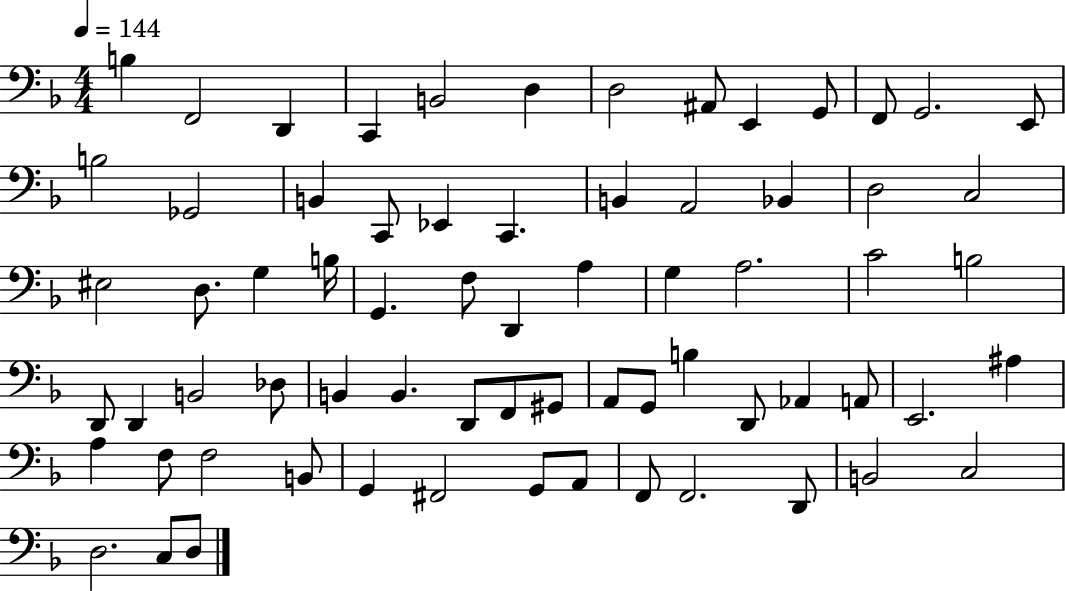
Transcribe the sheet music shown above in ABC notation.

X:1
T:
M:4/4
L:1/8
Q:1/4=144
K:F clef=bass
=B,2 F,,4 D,,2 | C,,2 =B,,4 D,2 | D,4 ^A,, E,,2 G,, | F,, G,,6 E,, |
=B,4 _G,,4 | =B,,2 C,, _E,,2 C,,3 | =B,,2 A,,4 _B,,2 | D,4 C,4 |
^E,4 D,3/2 G,2 =B,/2 | G,,3 F, D,,2 A,2 | G,2 A,6 | C4 =B,4 |
D,, D,,2 =B,,4 _D, | =B,,2 =B,,3 D,, F,, ^G,, | A,, G,, =B,2 D,, _A,,2 =A,, | E,,6 ^A,2 |
A,2 F, F,4 =B,, | G,,2 ^F,,4 G,, A,, | F,, F,,6 D,, | =B,,4 C,4 |
D,6 C, D, |]